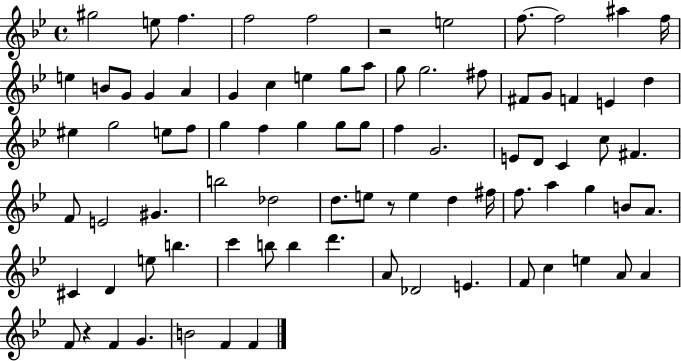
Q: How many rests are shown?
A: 3